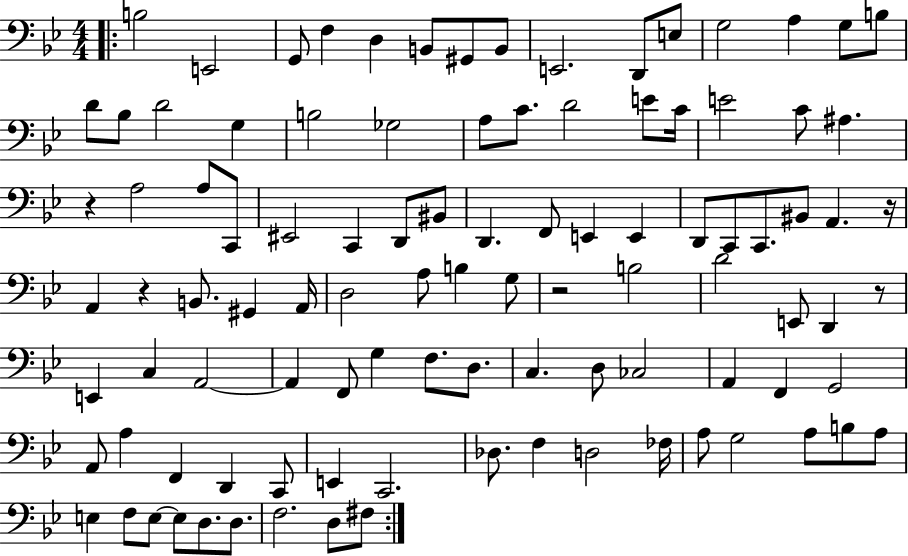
{
  \clef bass
  \numericTimeSignature
  \time 4/4
  \key bes \major
  \repeat volta 2 { \bar ".|:" b2 e,2 | g,8 f4 d4 b,8 gis,8 b,8 | e,2. d,8 e8 | g2 a4 g8 b8 | \break d'8 bes8 d'2 g4 | b2 ges2 | a8 c'8. d'2 e'8 c'16 | e'2 c'8 ais4. | \break r4 a2 a8 c,8 | eis,2 c,4 d,8 bis,8 | d,4. f,8 e,4 e,4 | d,8 c,8 c,8. bis,8 a,4. r16 | \break a,4 r4 b,8. gis,4 a,16 | d2 a8 b4 g8 | r2 b2 | d'2 e,8 d,4 r8 | \break e,4 c4 a,2~ | a,4 f,8 g4 f8. d8. | c4. d8 ces2 | a,4 f,4 g,2 | \break a,8 a4 f,4 d,4 c,8 | e,4 c,2. | des8. f4 d2 fes16 | a8 g2 a8 b8 a8 | \break e4 f8 e8~ e8 d8. d8. | f2. d8 fis8 | }
}